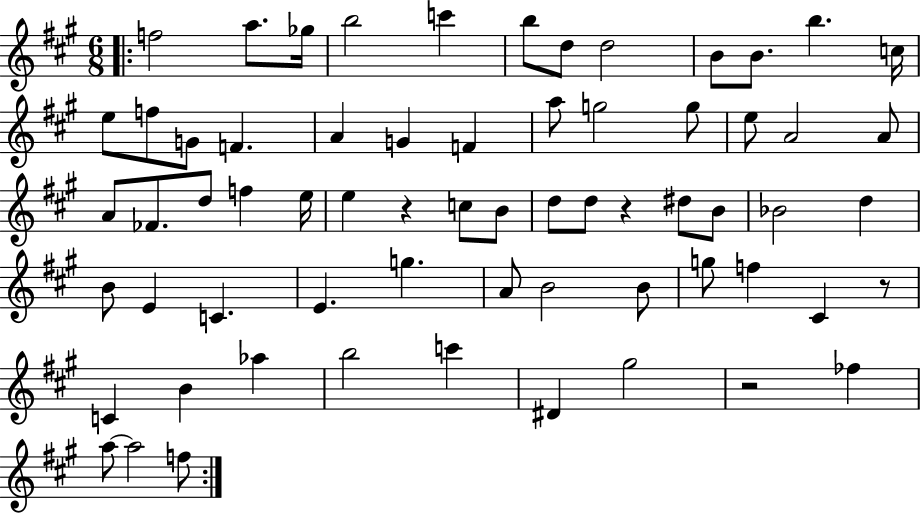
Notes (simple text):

F5/h A5/e. Gb5/s B5/h C6/q B5/e D5/e D5/h B4/e B4/e. B5/q. C5/s E5/e F5/e G4/e F4/q. A4/q G4/q F4/q A5/e G5/h G5/e E5/e A4/h A4/e A4/e Fb4/e. D5/e F5/q E5/s E5/q R/q C5/e B4/e D5/e D5/e R/q D#5/e B4/e Bb4/h D5/q B4/e E4/q C4/q. E4/q. G5/q. A4/e B4/h B4/e G5/e F5/q C#4/q R/e C4/q B4/q Ab5/q B5/h C6/q D#4/q G#5/h R/h Fb5/q A5/e A5/h F5/e